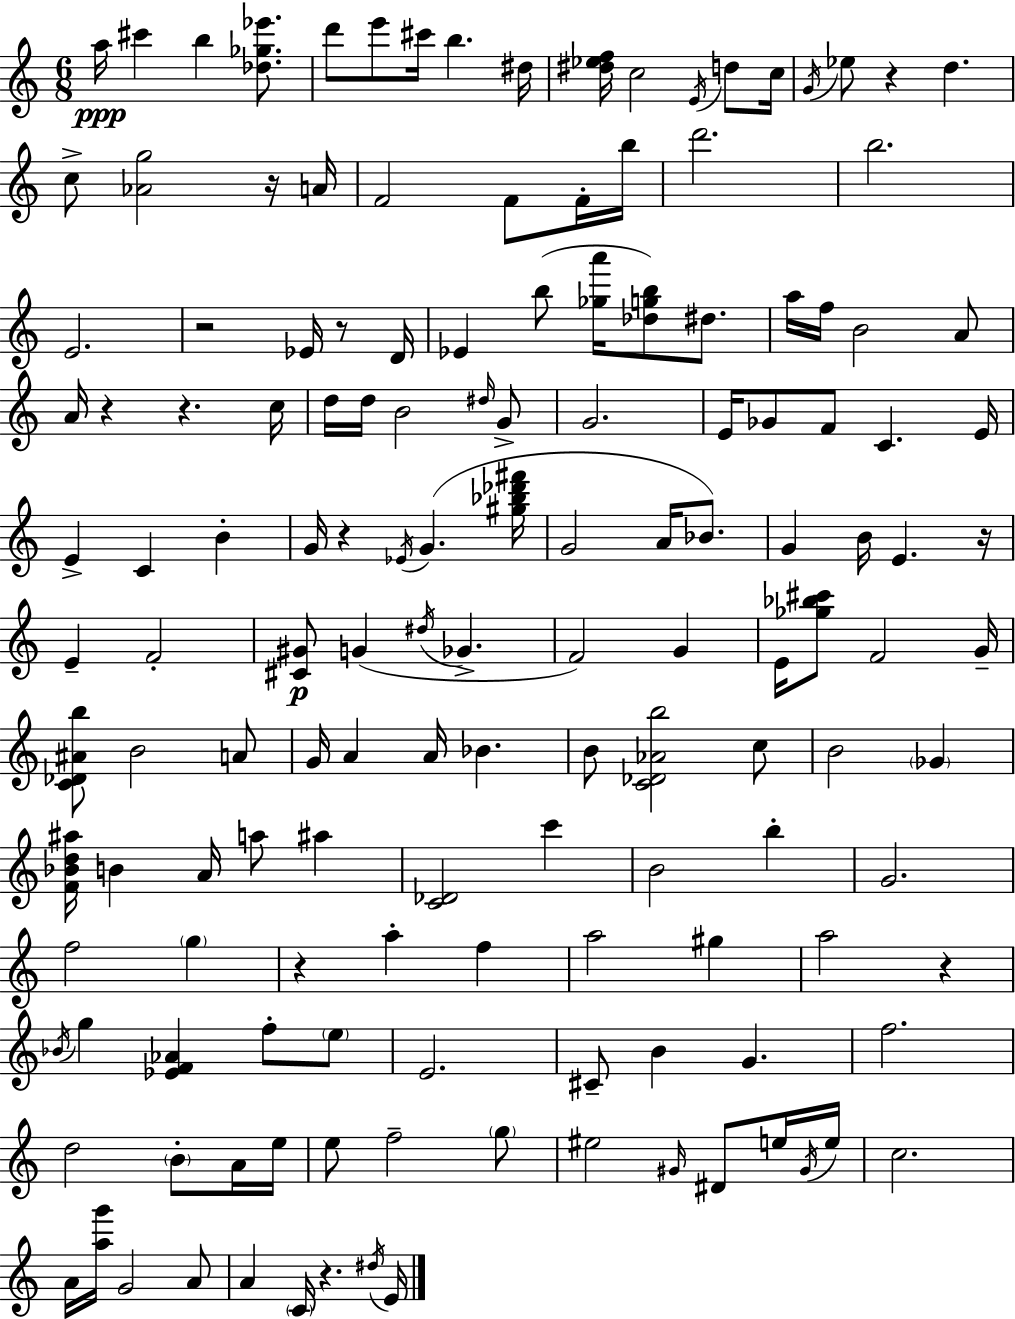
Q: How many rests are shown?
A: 11